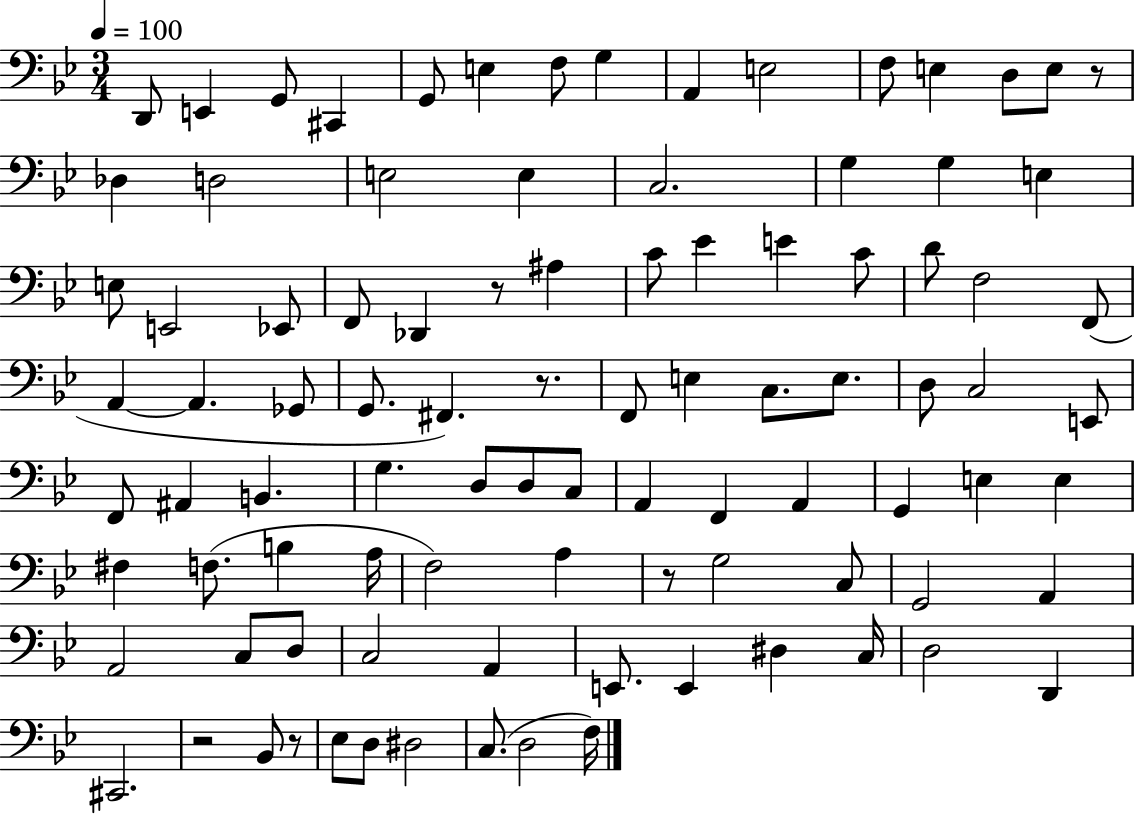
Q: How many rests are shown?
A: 6